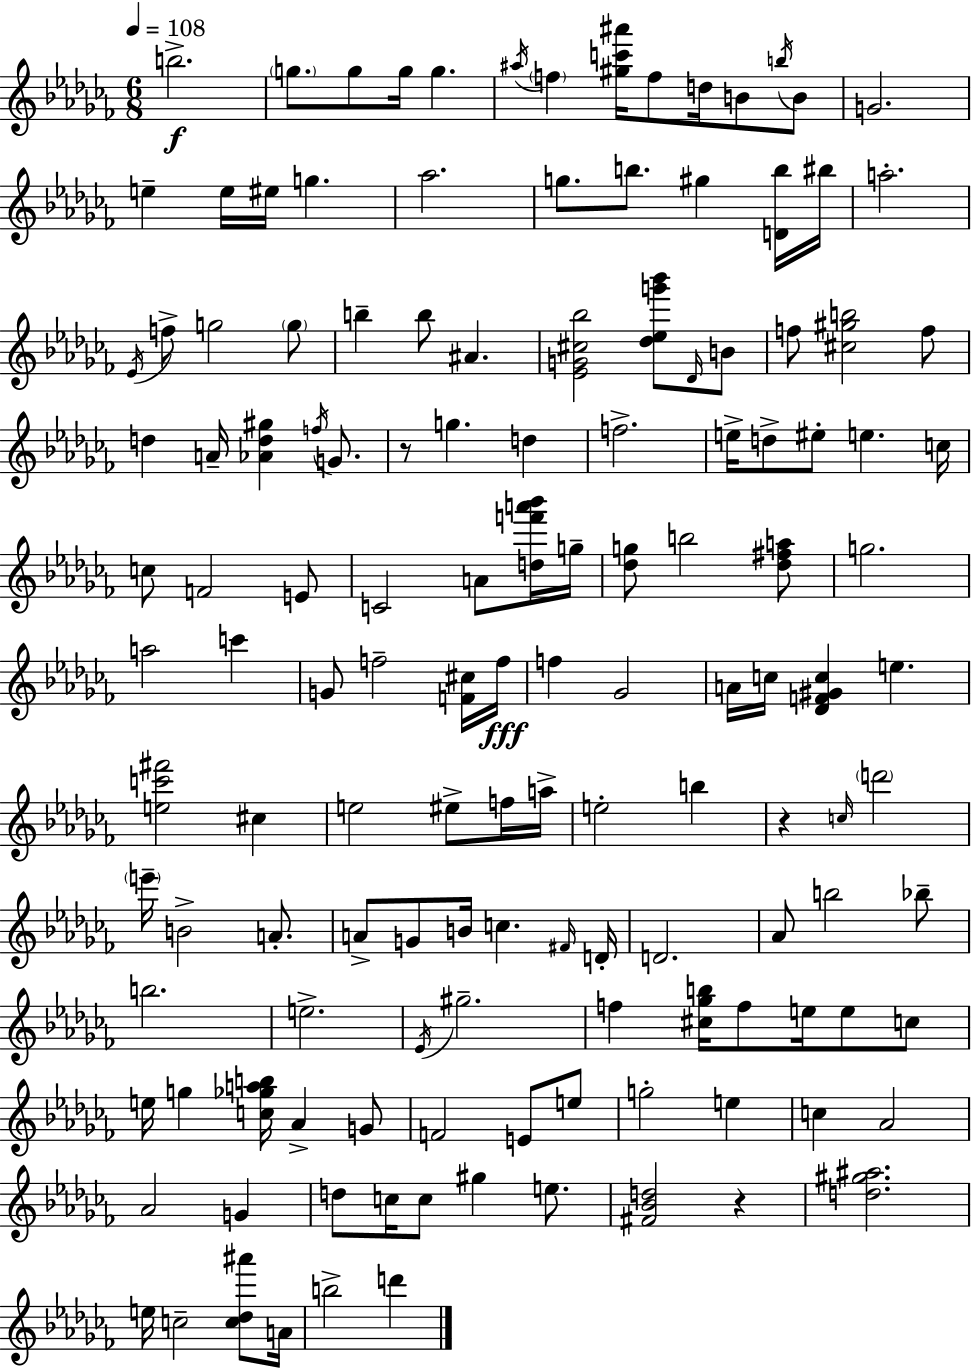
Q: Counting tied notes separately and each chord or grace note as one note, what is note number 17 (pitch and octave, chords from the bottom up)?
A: E#5